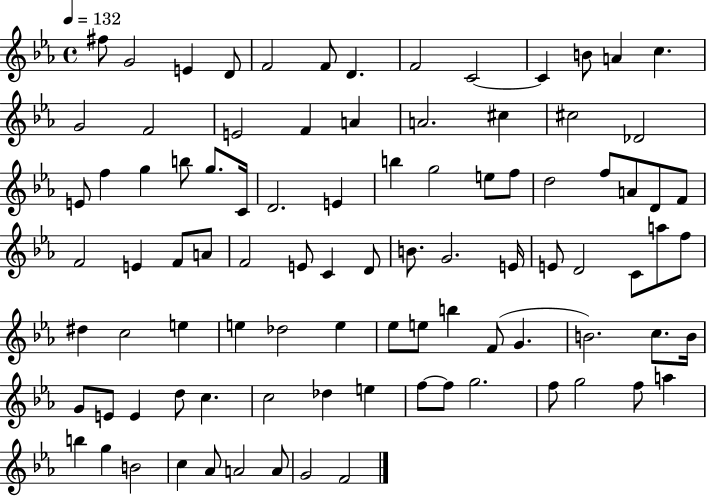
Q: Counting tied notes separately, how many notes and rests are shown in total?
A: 93